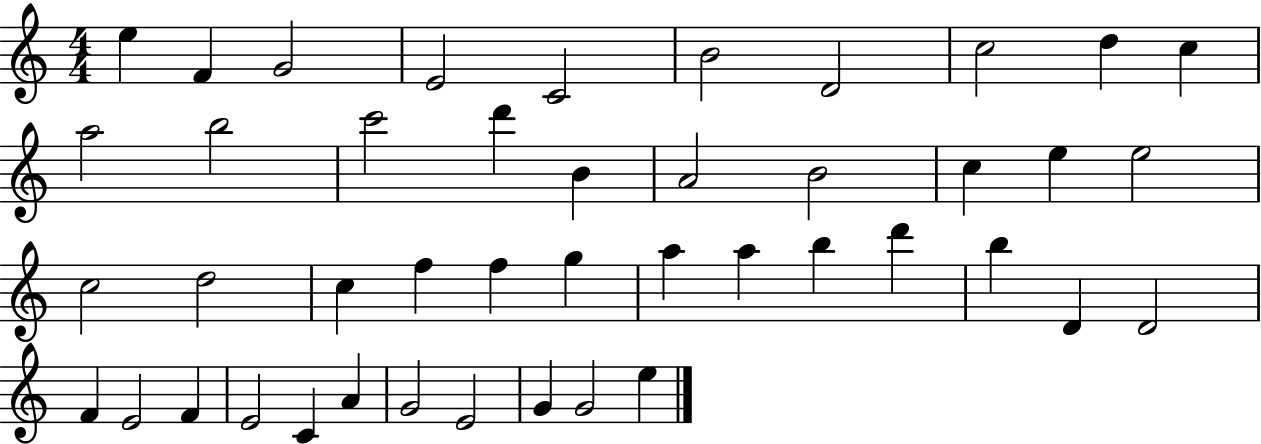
{
  \clef treble
  \numericTimeSignature
  \time 4/4
  \key c \major
  e''4 f'4 g'2 | e'2 c'2 | b'2 d'2 | c''2 d''4 c''4 | \break a''2 b''2 | c'''2 d'''4 b'4 | a'2 b'2 | c''4 e''4 e''2 | \break c''2 d''2 | c''4 f''4 f''4 g''4 | a''4 a''4 b''4 d'''4 | b''4 d'4 d'2 | \break f'4 e'2 f'4 | e'2 c'4 a'4 | g'2 e'2 | g'4 g'2 e''4 | \break \bar "|."
}